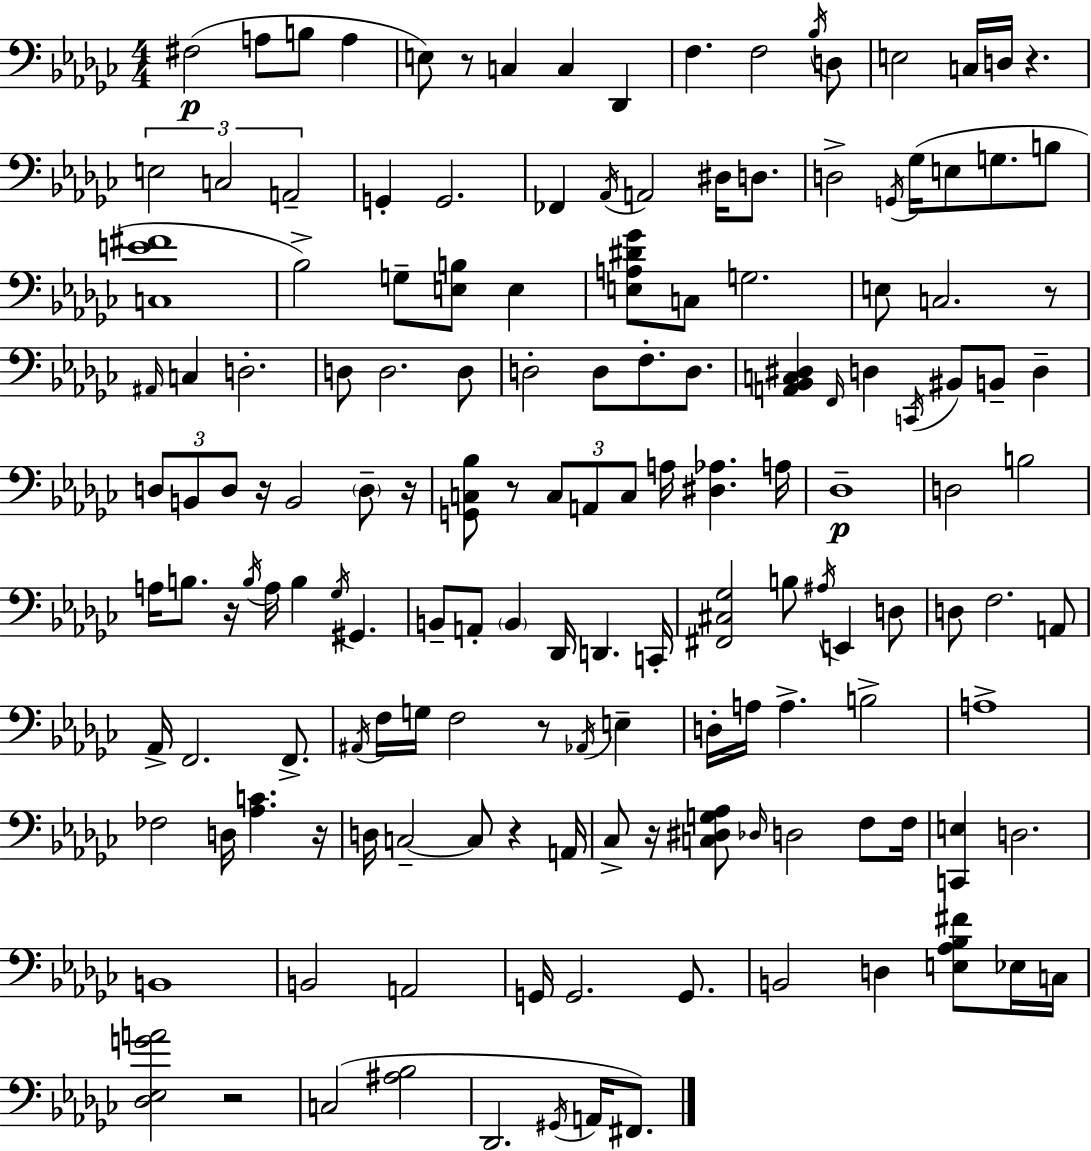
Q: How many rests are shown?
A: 12